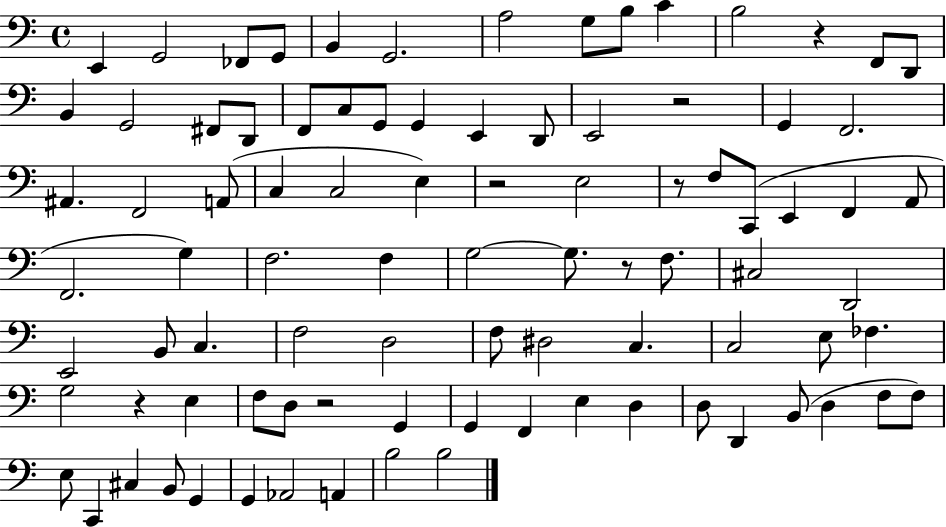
E2/q G2/h Fb2/e G2/e B2/q G2/h. A3/h G3/e B3/e C4/q B3/h R/q F2/e D2/e B2/q G2/h F#2/e D2/e F2/e C3/e G2/e G2/q E2/q D2/e E2/h R/h G2/q F2/h. A#2/q. F2/h A2/e C3/q C3/h E3/q R/h E3/h R/e F3/e C2/e E2/q F2/q A2/e F2/h. G3/q F3/h. F3/q G3/h G3/e. R/e F3/e. C#3/h D2/h E2/h B2/e C3/q. F3/h D3/h F3/e D#3/h C3/q. C3/h E3/e Fb3/q. G3/h R/q E3/q F3/e D3/e R/h G2/q G2/q F2/q E3/q D3/q D3/e D2/q B2/e D3/q F3/e F3/e E3/e C2/q C#3/q B2/e G2/q G2/q Ab2/h A2/q B3/h B3/h